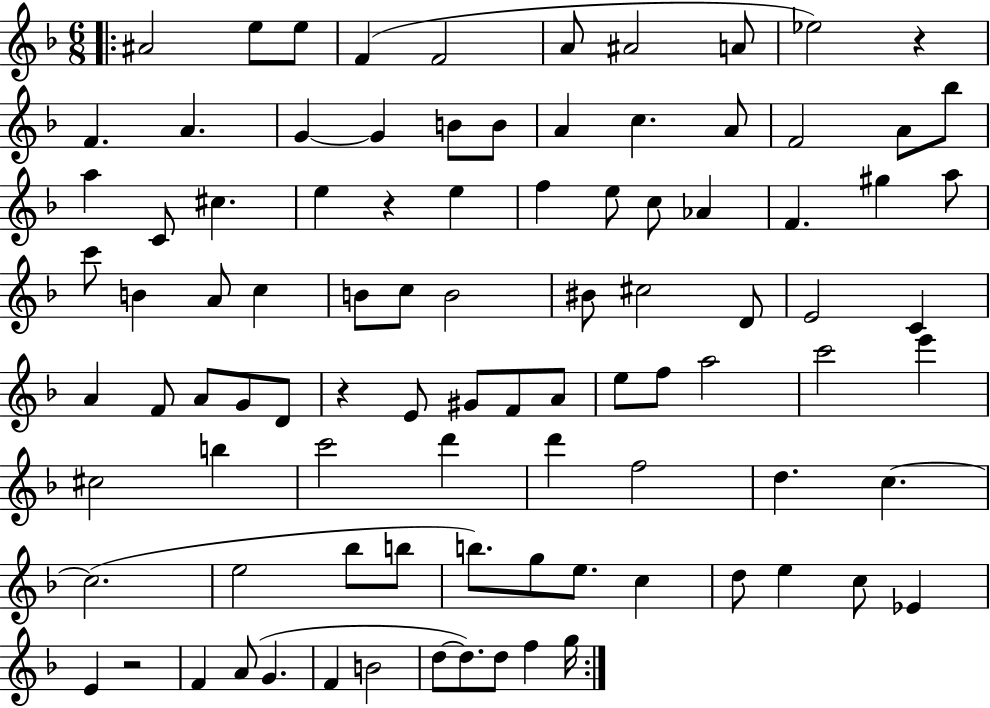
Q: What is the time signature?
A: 6/8